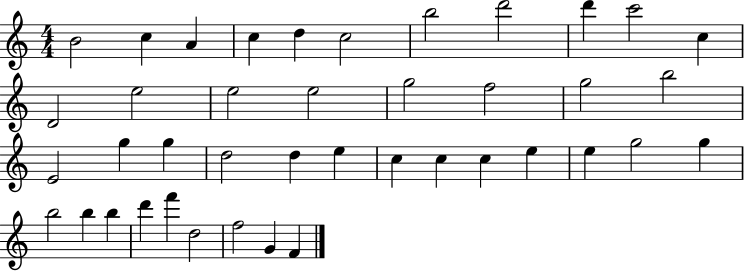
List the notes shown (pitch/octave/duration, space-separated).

B4/h C5/q A4/q C5/q D5/q C5/h B5/h D6/h D6/q C6/h C5/q D4/h E5/h E5/h E5/h G5/h F5/h G5/h B5/h E4/h G5/q G5/q D5/h D5/q E5/q C5/q C5/q C5/q E5/q E5/q G5/h G5/q B5/h B5/q B5/q D6/q F6/q D5/h F5/h G4/q F4/q